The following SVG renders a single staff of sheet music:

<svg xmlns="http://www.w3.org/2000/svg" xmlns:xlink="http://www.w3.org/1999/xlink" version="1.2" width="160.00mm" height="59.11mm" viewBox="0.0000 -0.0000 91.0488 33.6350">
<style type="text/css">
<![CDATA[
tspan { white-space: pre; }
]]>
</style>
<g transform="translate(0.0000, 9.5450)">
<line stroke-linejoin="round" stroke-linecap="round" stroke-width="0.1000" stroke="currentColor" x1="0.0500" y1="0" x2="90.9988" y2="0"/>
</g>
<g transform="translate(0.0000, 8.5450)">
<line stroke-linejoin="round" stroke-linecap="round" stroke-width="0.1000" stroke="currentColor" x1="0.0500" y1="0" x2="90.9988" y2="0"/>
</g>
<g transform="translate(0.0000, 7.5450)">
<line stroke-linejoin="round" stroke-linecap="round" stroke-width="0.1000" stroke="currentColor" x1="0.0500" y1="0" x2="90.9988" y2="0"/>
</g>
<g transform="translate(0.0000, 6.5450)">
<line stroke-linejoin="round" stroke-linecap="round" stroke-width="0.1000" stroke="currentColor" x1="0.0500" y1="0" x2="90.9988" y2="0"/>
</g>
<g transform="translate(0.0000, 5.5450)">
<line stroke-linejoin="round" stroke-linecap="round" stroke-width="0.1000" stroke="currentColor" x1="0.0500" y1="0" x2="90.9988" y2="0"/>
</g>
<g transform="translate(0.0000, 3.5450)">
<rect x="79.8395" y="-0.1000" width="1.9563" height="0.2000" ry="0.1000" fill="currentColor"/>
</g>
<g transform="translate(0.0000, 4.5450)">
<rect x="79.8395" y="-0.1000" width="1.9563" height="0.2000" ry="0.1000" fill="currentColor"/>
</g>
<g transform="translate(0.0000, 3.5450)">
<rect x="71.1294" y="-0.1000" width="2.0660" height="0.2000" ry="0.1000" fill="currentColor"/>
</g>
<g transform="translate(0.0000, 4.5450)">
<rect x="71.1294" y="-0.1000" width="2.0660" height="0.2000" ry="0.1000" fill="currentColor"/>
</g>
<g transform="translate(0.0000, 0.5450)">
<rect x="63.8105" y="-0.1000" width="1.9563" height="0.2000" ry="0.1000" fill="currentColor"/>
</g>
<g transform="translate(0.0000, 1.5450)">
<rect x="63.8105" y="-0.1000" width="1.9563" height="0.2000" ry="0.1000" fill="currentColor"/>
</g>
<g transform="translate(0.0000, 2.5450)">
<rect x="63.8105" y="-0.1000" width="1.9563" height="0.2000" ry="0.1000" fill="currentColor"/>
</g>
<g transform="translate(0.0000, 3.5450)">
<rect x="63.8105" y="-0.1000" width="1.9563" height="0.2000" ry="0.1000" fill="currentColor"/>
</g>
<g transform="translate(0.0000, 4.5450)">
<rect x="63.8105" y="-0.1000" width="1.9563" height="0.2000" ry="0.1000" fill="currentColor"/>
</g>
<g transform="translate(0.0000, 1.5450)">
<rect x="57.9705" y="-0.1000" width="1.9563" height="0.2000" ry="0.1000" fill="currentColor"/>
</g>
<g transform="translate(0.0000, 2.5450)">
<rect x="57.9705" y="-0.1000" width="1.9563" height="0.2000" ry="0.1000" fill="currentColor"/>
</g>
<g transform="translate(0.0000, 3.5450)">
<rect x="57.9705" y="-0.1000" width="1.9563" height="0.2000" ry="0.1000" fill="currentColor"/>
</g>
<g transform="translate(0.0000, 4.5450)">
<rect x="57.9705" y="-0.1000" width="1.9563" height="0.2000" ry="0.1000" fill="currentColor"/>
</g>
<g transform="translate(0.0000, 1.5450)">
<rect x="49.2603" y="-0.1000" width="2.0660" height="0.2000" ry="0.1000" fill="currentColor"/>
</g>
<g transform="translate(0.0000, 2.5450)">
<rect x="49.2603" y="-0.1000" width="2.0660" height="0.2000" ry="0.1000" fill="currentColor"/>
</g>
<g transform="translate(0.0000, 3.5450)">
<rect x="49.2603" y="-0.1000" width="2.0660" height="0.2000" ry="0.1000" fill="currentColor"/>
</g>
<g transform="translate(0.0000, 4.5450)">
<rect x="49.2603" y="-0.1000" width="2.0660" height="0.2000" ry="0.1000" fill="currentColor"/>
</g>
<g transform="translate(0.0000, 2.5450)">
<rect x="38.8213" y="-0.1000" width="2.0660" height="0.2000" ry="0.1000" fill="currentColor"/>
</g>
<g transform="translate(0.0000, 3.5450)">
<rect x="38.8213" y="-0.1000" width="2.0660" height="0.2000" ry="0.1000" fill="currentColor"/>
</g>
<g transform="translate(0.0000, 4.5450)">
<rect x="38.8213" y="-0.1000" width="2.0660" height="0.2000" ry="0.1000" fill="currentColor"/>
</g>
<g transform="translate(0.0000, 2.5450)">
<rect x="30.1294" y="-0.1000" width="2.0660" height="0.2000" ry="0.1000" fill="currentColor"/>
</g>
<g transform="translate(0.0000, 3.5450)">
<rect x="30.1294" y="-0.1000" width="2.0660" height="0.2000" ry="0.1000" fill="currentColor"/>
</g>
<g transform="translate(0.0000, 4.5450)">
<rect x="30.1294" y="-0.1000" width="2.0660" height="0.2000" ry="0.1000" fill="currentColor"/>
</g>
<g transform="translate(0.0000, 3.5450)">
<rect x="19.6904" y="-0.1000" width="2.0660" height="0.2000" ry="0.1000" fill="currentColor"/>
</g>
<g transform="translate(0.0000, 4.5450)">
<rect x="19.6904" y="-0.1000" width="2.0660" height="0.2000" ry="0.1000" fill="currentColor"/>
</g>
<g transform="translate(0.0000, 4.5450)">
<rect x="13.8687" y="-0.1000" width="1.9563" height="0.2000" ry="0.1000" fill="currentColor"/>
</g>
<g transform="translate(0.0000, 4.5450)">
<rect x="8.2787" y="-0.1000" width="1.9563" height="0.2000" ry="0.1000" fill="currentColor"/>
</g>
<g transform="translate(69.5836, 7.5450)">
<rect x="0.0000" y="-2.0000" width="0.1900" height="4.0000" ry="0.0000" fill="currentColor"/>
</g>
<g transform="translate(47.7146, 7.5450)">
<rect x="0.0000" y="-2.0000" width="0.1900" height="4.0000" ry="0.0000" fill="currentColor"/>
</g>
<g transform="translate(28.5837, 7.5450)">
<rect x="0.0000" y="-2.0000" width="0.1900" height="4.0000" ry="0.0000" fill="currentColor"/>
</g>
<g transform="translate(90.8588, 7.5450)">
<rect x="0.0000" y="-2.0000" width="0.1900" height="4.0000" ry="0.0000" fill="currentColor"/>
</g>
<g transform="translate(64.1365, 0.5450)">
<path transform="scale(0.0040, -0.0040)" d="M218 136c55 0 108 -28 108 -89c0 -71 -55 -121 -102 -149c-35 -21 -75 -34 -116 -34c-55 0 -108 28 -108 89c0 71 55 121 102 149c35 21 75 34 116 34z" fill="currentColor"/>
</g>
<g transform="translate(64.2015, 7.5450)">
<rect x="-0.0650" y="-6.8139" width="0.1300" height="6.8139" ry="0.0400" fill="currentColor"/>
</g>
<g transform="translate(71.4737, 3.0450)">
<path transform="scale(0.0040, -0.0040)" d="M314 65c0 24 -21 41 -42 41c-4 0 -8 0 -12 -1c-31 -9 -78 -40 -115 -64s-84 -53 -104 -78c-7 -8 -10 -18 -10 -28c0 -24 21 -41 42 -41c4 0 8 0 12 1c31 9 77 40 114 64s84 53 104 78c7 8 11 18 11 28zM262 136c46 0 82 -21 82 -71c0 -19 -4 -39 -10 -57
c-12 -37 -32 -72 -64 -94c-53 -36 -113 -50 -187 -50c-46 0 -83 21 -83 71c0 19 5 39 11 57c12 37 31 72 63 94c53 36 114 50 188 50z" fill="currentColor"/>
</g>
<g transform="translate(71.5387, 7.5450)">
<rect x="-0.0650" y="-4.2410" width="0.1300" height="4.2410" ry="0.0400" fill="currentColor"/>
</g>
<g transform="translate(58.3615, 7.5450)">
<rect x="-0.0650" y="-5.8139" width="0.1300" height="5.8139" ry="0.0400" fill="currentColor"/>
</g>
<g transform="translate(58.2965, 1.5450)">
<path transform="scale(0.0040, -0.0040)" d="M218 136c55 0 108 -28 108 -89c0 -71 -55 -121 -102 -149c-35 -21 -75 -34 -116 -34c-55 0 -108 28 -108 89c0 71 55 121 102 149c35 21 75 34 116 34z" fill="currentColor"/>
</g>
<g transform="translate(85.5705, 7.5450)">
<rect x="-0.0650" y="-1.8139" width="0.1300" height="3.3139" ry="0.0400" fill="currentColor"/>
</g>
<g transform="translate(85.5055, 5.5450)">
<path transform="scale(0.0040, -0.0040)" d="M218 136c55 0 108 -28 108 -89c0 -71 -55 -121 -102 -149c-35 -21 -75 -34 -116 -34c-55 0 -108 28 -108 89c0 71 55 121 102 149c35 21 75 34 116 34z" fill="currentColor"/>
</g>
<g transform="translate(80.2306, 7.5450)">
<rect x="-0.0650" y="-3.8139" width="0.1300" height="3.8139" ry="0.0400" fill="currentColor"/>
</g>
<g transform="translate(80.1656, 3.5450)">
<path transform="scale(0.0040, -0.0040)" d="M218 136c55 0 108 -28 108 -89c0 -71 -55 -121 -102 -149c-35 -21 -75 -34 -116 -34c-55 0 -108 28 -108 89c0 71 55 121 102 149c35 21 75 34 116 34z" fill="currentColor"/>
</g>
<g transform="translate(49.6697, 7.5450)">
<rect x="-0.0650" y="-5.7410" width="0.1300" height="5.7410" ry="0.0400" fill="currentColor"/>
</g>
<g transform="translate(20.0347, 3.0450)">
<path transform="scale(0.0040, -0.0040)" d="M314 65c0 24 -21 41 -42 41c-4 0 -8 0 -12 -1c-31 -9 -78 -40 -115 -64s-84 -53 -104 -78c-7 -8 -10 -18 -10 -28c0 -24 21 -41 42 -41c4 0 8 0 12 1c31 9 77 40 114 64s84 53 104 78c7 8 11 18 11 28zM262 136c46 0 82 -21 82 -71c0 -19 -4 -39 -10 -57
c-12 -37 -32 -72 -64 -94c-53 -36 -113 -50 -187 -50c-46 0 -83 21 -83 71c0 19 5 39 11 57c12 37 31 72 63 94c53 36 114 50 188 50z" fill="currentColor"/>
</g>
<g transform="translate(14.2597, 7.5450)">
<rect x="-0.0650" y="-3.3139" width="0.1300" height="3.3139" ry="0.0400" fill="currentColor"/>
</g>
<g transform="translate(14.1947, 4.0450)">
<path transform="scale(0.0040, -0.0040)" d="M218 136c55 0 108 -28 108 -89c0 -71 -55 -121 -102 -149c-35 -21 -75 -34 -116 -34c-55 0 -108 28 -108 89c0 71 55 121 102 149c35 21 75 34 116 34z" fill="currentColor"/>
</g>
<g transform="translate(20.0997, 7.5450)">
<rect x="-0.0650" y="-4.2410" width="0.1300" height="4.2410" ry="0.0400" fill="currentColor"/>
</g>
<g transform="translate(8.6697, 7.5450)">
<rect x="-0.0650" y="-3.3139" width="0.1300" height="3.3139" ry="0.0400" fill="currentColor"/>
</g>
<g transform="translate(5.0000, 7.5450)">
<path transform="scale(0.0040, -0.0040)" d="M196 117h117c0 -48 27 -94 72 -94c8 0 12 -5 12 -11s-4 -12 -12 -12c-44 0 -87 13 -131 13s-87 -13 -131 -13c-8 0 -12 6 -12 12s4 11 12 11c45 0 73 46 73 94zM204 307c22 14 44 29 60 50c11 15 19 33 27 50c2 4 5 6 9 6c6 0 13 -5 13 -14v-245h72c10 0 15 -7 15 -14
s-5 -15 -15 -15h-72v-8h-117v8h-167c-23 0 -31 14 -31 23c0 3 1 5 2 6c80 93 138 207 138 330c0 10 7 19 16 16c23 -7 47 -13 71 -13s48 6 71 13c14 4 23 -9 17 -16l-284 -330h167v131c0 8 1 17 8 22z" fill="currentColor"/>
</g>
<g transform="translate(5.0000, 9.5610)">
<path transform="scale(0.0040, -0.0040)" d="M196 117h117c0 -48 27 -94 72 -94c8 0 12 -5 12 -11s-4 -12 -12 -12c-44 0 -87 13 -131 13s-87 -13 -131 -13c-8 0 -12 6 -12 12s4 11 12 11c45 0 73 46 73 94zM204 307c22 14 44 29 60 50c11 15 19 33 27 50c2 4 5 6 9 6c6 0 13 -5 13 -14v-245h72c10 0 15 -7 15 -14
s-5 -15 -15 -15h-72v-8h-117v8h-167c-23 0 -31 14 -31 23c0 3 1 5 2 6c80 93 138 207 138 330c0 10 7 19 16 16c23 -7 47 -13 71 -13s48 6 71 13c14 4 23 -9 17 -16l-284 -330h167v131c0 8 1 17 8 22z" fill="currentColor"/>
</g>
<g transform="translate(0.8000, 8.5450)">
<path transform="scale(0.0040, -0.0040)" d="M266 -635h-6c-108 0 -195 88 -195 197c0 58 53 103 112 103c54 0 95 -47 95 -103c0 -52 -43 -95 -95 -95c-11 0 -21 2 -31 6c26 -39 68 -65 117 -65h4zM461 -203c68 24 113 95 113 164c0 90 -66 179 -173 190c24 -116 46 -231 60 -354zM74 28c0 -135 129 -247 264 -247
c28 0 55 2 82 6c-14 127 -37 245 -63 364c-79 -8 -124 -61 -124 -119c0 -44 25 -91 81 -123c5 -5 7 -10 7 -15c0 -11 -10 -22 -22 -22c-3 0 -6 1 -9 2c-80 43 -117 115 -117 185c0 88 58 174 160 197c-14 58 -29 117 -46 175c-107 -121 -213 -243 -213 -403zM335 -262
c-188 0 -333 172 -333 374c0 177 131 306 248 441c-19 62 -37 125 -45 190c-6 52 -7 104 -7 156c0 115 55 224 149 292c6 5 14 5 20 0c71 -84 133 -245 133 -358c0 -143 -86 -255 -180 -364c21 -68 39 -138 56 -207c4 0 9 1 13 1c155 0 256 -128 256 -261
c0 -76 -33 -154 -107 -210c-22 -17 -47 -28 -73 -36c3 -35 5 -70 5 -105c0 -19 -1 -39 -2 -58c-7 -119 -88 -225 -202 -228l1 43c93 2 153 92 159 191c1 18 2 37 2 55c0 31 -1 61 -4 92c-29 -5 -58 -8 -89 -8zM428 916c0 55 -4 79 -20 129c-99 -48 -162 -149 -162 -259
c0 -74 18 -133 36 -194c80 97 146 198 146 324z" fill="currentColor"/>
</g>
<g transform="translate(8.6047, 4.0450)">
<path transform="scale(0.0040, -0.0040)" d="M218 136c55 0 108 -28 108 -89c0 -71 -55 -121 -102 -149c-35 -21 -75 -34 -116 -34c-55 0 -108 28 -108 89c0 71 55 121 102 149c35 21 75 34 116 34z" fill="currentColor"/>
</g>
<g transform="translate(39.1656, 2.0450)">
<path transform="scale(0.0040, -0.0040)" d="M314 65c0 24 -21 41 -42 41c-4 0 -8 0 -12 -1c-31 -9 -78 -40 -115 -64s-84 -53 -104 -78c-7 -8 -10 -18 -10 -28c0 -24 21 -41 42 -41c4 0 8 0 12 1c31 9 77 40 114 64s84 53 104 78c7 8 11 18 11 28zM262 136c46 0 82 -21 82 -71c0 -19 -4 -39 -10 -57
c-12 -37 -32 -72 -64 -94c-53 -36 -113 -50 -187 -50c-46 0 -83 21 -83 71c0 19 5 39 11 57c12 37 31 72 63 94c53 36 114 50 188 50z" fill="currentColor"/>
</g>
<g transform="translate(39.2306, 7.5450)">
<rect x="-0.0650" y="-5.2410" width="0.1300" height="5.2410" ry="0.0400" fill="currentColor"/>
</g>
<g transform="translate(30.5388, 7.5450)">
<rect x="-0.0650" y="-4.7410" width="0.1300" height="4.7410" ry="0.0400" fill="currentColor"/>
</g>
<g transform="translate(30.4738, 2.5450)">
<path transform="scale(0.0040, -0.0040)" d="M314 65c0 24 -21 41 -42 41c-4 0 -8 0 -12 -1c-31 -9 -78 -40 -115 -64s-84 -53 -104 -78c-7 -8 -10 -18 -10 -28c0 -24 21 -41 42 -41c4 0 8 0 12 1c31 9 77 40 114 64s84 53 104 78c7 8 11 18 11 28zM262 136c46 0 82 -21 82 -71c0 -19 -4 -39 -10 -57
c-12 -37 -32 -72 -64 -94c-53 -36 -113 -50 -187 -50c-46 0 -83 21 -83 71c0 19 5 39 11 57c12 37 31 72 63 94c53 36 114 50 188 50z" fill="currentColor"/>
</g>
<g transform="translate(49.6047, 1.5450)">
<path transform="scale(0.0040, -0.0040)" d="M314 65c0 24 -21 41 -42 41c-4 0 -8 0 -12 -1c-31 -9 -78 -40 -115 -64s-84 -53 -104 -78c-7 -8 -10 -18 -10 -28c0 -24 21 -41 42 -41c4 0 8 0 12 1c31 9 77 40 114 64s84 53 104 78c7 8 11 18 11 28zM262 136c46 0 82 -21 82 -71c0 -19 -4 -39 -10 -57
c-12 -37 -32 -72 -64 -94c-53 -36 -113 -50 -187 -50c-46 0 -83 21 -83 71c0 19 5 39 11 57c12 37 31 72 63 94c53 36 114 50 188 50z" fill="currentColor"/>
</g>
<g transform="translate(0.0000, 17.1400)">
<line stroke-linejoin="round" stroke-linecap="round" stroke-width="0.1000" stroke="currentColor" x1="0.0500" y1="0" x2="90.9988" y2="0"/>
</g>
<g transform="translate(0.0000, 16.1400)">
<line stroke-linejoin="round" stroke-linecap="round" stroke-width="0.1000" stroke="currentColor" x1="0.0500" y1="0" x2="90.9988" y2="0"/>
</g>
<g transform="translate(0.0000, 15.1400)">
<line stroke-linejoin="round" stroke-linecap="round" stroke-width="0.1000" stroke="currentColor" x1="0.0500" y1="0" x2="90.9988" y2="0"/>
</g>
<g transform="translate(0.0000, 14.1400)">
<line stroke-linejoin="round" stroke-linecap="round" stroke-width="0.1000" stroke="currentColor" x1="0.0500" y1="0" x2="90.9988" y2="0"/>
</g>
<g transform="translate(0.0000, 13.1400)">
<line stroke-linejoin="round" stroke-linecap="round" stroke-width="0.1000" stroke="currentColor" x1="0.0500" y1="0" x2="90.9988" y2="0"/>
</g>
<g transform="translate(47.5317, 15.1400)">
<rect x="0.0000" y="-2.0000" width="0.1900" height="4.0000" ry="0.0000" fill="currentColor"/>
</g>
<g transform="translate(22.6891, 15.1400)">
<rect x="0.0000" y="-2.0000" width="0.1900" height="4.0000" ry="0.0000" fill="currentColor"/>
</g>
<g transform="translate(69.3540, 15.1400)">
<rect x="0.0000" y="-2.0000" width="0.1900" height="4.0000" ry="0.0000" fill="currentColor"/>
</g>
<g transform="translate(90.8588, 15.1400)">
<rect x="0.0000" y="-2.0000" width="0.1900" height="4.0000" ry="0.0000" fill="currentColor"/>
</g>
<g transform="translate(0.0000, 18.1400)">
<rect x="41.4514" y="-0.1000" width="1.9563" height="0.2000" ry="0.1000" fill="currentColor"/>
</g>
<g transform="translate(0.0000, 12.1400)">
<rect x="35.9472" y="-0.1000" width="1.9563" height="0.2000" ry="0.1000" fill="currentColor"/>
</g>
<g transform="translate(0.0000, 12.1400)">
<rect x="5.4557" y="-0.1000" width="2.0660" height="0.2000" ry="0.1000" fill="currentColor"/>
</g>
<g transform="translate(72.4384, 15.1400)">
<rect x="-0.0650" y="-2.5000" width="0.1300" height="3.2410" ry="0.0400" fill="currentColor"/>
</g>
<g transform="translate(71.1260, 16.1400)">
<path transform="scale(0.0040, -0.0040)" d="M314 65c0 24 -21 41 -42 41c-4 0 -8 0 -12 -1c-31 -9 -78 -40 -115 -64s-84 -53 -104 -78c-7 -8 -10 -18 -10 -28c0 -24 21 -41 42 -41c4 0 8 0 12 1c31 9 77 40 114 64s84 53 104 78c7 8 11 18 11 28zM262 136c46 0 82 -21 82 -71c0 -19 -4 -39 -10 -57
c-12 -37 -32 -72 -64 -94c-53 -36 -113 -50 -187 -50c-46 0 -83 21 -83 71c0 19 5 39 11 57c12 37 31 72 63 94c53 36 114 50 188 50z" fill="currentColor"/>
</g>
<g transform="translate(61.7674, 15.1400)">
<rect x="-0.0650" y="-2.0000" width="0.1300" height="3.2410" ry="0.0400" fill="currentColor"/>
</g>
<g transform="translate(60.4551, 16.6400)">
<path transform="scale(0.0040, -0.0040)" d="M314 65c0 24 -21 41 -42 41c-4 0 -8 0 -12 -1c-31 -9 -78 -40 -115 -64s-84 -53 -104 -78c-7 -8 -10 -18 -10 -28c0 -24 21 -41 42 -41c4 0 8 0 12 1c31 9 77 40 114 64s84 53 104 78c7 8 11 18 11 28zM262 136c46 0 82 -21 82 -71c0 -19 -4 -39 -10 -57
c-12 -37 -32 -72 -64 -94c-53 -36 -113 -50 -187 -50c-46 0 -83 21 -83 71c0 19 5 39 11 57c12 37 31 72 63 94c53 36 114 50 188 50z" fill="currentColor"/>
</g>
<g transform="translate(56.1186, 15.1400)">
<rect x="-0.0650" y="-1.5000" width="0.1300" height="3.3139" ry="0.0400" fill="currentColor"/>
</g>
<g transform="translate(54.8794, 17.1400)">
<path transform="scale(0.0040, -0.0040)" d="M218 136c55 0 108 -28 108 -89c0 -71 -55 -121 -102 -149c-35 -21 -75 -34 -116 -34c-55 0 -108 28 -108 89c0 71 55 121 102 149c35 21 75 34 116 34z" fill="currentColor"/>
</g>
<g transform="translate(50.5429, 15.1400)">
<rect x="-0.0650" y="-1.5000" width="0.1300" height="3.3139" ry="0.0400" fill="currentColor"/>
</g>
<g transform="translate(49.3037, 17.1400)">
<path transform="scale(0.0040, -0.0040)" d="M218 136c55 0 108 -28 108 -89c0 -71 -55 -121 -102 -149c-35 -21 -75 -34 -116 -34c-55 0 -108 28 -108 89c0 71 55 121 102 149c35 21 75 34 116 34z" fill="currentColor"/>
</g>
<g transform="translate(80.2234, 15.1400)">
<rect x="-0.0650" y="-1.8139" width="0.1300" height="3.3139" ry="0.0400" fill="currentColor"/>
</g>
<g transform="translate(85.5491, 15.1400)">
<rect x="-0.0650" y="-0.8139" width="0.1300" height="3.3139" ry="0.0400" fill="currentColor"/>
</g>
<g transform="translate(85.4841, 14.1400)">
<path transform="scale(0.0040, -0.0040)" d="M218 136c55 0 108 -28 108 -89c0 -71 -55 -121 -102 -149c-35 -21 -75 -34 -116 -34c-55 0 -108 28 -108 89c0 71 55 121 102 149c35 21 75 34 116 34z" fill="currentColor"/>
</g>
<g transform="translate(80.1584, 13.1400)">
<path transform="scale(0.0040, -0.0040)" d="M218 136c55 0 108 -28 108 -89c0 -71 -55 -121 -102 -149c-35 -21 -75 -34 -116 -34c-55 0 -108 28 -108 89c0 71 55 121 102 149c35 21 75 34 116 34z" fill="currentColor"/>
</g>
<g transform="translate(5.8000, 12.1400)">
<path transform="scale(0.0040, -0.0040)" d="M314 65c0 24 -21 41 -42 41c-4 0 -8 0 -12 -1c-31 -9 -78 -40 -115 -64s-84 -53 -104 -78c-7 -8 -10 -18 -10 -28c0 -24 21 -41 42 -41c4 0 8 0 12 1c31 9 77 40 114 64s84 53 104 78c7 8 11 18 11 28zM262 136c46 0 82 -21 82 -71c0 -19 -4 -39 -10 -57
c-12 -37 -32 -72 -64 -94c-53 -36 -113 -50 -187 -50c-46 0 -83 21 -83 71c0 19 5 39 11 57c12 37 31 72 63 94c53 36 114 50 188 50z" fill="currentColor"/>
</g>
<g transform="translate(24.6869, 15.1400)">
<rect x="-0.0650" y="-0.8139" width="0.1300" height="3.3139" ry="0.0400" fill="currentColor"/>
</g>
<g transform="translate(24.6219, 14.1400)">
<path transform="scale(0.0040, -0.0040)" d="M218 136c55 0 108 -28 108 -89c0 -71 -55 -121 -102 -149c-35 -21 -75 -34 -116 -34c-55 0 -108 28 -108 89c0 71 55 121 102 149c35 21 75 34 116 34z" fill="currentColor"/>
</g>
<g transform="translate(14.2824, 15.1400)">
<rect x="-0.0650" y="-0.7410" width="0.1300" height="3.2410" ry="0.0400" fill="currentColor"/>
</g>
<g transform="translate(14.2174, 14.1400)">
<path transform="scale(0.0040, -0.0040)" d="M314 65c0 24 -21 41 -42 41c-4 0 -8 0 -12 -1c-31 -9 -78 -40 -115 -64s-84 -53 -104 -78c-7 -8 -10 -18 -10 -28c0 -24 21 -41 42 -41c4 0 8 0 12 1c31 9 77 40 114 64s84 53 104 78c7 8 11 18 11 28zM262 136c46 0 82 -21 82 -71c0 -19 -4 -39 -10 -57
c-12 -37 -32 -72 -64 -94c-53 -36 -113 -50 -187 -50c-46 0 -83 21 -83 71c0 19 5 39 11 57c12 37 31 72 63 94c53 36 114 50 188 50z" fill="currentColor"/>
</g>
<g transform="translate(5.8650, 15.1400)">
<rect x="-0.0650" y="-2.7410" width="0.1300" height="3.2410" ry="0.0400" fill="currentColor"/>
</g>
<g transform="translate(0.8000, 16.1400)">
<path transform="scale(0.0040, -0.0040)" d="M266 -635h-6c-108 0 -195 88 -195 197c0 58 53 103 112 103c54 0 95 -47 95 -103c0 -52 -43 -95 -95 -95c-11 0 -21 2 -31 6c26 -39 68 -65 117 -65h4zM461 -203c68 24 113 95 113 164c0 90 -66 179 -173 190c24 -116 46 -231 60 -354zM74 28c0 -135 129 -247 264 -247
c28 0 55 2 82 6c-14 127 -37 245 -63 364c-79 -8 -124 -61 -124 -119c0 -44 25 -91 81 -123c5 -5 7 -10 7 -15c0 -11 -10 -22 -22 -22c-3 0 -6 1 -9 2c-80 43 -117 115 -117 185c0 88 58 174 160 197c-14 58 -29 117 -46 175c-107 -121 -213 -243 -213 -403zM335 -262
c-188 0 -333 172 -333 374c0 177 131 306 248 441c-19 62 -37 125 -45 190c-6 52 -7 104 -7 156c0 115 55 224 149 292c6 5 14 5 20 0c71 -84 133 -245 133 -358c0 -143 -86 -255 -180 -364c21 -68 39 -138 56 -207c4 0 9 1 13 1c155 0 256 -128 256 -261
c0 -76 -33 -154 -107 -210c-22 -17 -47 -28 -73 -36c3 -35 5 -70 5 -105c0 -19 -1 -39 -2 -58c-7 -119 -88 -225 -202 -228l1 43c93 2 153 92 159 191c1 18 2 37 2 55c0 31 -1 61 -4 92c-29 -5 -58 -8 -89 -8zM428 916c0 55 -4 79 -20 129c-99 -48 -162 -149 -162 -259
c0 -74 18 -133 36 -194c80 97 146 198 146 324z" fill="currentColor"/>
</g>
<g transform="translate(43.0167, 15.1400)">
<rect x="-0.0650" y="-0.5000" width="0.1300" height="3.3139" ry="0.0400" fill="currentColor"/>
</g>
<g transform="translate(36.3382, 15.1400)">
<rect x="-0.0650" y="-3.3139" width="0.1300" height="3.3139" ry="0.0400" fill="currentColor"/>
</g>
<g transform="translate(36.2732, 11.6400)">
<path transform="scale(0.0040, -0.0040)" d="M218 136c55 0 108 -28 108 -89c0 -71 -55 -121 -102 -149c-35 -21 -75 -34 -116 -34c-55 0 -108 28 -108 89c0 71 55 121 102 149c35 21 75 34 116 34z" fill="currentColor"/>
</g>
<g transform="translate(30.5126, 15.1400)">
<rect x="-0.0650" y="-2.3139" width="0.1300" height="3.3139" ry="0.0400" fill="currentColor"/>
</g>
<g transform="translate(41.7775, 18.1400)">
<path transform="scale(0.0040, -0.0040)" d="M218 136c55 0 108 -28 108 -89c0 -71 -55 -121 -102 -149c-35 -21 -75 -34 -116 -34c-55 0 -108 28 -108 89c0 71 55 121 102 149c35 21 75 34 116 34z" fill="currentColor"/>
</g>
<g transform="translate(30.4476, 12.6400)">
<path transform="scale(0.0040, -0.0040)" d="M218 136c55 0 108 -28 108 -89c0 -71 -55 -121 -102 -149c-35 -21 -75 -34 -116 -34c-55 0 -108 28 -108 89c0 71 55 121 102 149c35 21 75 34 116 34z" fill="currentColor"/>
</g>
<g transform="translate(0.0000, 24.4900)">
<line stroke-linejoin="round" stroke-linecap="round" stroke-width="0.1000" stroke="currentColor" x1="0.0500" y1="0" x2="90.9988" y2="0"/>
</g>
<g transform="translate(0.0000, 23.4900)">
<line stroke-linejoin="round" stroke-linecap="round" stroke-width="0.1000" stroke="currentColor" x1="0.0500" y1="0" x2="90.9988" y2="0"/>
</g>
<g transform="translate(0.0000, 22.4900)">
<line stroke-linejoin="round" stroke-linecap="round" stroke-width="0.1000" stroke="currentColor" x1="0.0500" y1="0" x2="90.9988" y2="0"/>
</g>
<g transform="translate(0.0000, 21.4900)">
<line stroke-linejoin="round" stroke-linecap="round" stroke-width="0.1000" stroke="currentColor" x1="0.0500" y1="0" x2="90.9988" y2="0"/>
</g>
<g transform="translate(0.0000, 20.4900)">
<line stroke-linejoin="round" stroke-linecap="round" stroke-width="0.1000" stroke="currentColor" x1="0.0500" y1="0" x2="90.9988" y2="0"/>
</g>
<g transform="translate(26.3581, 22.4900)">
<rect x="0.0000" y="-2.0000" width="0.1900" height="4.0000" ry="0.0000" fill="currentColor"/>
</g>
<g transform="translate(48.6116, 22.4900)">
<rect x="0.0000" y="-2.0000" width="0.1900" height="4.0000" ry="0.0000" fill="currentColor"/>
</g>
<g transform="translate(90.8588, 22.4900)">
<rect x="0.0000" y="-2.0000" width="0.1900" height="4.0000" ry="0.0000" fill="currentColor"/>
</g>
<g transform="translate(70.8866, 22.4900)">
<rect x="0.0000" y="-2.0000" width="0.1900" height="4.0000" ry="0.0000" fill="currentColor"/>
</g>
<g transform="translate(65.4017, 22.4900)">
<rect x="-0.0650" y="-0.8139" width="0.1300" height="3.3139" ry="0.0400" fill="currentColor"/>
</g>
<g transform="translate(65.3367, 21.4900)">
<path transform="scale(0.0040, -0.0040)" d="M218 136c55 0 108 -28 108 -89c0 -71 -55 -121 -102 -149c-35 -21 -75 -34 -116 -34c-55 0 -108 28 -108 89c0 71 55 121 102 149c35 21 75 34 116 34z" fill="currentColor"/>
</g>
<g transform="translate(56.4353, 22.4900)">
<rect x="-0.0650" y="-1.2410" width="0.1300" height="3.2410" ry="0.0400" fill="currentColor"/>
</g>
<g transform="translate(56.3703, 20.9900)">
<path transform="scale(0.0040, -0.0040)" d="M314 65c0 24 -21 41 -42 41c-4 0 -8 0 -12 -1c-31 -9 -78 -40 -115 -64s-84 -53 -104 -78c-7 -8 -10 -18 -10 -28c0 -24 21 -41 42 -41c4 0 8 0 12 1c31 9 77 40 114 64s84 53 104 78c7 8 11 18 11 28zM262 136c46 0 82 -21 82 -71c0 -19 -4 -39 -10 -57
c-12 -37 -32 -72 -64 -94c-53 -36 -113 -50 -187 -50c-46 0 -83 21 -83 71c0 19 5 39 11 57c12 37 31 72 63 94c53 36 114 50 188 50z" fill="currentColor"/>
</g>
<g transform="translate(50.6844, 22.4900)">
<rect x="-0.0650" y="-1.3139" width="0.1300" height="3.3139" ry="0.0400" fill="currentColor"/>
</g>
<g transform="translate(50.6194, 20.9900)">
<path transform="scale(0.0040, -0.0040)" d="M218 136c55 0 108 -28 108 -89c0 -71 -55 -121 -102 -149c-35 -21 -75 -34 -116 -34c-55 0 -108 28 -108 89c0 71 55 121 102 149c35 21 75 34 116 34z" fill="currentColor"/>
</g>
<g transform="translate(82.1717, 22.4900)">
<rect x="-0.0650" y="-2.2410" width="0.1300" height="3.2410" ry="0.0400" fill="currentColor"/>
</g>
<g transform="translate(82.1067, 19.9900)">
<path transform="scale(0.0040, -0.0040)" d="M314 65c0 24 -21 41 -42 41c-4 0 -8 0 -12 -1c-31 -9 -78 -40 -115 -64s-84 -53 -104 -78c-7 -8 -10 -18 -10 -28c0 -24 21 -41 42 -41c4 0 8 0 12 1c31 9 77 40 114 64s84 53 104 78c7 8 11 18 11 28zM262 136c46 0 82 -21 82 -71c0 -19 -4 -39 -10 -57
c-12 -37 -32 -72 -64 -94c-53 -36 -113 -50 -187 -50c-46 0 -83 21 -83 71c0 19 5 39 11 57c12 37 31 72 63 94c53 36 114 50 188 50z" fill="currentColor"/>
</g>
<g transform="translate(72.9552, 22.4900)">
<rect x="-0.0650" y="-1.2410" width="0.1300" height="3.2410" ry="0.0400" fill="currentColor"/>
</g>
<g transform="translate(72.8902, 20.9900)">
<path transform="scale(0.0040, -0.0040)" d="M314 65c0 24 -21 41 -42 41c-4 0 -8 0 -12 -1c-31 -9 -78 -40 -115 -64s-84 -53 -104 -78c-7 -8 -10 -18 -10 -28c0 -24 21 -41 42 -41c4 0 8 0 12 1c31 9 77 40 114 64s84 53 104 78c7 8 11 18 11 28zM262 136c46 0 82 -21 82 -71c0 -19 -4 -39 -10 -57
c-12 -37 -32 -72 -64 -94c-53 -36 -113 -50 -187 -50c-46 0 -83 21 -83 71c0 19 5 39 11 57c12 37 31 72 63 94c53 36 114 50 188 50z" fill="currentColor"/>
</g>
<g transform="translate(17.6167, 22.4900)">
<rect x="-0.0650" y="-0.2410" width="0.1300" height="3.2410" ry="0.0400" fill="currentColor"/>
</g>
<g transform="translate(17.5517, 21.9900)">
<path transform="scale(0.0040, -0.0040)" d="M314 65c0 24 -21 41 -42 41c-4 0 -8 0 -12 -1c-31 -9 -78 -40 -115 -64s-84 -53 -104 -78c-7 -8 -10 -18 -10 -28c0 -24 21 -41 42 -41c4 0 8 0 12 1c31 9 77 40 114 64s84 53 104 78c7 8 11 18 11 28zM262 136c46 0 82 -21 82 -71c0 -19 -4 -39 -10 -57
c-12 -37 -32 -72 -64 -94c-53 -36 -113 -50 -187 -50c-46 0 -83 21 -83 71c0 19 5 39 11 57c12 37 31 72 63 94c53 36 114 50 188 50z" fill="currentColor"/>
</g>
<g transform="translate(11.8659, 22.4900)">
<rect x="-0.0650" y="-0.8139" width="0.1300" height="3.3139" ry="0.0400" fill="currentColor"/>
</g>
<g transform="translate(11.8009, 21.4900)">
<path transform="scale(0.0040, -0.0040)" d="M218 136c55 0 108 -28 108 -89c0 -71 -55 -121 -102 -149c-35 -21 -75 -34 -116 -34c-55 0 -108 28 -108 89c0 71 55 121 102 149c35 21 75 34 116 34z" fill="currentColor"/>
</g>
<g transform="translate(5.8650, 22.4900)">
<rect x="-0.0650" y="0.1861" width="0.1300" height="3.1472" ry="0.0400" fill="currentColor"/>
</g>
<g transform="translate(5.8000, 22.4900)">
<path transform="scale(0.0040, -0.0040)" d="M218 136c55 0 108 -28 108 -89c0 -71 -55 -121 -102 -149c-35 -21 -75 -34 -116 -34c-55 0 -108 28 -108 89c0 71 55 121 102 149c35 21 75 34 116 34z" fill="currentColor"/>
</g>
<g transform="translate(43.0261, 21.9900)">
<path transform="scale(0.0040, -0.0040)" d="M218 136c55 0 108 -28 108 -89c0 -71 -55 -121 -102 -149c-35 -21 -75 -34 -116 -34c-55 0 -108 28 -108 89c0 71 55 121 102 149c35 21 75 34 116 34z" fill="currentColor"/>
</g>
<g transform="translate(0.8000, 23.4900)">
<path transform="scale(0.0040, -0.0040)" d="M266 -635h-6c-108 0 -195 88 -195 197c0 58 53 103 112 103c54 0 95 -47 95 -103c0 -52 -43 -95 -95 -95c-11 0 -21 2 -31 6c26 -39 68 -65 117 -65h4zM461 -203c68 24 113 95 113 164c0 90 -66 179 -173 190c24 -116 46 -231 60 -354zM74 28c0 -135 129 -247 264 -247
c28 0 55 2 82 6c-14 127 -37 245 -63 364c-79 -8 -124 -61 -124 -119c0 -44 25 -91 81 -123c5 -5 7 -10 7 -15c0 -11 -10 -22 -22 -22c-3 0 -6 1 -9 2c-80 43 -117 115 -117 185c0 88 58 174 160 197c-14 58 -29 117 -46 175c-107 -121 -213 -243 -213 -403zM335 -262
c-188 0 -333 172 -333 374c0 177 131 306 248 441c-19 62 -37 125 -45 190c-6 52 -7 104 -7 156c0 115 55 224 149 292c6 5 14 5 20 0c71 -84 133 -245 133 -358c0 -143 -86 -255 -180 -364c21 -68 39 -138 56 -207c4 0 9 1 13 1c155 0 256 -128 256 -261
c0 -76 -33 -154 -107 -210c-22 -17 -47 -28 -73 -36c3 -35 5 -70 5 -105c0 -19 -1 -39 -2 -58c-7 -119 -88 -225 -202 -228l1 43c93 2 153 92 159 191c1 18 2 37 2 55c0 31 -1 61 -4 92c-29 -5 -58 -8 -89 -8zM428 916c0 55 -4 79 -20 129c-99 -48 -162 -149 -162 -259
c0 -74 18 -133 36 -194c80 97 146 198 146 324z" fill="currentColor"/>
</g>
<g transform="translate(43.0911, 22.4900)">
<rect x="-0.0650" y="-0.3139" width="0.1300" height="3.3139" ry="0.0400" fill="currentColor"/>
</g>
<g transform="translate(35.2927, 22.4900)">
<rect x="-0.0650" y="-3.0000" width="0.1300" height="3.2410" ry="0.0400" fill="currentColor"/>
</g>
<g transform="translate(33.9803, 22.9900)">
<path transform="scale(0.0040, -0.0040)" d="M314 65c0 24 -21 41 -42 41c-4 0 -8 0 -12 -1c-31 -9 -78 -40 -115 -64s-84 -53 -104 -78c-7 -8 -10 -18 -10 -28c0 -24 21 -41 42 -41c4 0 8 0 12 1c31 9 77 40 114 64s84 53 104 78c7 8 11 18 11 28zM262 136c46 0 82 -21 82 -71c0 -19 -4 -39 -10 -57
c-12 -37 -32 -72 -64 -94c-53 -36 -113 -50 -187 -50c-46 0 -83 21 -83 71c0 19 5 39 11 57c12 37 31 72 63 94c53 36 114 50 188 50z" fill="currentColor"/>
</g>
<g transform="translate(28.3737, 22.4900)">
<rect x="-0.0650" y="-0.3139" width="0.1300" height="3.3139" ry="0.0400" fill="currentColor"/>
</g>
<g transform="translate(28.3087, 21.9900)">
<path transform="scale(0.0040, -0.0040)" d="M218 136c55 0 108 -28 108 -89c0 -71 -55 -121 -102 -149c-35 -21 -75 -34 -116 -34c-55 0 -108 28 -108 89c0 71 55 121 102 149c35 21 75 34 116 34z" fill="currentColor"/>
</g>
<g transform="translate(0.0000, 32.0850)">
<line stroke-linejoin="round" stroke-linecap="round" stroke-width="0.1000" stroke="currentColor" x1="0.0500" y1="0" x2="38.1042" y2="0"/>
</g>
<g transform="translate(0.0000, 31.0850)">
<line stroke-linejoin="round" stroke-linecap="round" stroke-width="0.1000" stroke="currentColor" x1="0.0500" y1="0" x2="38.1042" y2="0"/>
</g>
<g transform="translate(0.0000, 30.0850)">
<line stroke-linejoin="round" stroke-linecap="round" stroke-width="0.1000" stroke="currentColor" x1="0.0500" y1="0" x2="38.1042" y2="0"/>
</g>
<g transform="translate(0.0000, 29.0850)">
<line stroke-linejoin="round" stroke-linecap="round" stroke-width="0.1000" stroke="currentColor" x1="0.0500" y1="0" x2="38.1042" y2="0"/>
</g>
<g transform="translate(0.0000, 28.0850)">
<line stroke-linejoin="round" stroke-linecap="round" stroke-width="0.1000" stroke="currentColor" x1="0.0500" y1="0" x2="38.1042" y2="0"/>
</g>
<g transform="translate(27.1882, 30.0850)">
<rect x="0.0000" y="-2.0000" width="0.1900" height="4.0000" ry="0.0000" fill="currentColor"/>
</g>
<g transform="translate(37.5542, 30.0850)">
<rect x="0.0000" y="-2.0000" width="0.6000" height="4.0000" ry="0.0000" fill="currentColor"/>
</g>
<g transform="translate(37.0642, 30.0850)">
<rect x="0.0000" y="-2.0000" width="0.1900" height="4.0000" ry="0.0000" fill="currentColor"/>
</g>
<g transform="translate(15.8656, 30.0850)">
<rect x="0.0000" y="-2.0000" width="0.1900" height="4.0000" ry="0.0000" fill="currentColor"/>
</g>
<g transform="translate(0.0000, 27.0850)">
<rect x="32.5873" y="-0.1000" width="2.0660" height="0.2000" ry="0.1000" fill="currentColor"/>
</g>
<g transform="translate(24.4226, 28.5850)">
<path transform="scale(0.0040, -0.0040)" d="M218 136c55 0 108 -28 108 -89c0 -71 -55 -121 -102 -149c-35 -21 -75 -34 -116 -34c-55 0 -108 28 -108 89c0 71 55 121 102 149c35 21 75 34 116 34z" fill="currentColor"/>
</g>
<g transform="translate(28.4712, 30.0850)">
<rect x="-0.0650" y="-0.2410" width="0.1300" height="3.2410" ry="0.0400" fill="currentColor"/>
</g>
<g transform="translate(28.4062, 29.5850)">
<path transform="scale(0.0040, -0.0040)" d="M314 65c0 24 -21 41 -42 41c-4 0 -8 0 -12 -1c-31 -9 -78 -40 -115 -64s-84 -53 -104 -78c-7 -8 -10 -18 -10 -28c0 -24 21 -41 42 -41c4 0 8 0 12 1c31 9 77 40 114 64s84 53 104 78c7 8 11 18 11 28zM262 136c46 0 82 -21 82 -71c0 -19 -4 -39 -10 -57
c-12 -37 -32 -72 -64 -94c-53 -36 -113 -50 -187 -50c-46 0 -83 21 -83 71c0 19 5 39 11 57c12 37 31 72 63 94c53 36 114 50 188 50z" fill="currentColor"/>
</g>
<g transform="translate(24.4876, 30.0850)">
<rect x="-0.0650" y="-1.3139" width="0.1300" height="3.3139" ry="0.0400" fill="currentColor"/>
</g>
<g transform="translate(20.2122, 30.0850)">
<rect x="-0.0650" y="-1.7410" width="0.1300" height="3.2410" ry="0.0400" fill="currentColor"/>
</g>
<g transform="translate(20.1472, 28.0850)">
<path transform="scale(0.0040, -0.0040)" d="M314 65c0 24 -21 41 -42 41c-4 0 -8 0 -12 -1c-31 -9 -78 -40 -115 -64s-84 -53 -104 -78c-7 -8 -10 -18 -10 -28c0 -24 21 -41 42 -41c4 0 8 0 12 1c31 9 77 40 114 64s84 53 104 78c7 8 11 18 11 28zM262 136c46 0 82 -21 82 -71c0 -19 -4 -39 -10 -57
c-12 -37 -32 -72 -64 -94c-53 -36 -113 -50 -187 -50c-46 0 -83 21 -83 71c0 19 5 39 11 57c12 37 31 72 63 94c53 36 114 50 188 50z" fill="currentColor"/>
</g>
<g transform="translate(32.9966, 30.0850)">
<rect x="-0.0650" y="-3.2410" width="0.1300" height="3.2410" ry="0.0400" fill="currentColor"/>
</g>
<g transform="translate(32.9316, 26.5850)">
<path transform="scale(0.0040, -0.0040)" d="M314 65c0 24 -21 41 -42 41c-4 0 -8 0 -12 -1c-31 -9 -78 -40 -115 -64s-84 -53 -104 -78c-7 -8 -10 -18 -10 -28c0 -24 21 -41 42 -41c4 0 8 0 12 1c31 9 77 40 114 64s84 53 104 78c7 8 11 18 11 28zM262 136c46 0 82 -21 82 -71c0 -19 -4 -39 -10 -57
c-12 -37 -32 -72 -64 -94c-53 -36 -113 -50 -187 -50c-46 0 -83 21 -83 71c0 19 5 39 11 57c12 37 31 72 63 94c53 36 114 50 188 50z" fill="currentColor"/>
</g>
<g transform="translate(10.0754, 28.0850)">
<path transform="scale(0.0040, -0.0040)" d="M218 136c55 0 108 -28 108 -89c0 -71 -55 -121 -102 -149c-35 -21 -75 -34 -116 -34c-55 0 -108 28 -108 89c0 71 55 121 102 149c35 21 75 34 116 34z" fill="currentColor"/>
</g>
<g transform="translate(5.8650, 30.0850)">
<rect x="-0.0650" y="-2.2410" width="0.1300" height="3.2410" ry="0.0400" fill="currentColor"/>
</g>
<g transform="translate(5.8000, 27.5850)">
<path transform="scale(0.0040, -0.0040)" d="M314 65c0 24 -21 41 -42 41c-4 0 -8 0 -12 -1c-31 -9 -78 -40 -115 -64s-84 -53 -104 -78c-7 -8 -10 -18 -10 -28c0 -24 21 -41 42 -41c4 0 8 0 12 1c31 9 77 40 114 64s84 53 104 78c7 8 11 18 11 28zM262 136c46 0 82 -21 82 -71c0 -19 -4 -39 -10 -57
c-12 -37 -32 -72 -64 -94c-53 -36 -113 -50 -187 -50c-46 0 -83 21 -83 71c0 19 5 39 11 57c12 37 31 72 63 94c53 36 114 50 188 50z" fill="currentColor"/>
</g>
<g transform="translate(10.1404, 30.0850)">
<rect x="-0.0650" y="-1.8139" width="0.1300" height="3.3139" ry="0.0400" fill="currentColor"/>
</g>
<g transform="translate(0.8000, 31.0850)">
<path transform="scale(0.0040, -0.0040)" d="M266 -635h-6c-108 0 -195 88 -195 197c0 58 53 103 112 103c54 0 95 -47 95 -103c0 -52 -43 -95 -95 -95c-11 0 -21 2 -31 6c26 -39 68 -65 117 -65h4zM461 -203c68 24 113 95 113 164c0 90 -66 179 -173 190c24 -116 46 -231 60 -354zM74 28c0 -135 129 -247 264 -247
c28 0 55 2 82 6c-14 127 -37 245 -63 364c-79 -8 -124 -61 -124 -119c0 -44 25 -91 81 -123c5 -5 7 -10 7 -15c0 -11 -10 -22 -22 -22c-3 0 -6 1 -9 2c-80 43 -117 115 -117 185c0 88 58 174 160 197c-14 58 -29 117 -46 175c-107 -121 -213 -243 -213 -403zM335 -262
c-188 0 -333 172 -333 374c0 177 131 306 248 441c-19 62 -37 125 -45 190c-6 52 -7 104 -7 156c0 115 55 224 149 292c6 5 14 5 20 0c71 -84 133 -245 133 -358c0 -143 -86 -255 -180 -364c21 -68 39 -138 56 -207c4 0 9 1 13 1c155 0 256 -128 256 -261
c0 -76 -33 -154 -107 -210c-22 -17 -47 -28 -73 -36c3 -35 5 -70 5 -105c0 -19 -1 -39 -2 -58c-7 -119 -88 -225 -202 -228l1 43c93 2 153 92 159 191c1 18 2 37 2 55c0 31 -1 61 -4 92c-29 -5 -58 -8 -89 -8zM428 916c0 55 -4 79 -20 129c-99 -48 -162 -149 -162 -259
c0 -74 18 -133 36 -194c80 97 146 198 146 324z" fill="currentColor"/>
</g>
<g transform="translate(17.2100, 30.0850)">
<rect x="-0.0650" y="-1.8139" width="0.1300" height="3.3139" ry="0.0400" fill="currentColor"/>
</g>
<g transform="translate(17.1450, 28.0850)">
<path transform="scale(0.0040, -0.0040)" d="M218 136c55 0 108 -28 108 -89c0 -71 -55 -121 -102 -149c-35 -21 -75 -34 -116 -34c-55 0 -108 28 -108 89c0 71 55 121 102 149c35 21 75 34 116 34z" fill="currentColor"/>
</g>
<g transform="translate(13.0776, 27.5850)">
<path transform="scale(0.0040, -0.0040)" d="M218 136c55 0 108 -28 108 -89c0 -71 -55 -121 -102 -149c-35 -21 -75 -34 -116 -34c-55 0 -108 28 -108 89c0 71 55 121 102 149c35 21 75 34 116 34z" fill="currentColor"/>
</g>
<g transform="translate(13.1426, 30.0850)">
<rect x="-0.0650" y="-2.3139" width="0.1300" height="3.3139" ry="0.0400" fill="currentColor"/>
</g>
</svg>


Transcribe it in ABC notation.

X:1
T:
M:4/4
L:1/8
K:C
b2 b2 d'4 | e'4 f'4 | g'4 g'2 b'2 | d'4 c'2 f2 |
a4 d4 | d2 g2 b2 C2 | E2 E2 F4 | G4 f2 d2 |
B2 d2 c4 | c2 A4 c2 | e2 e4 d2 | e4 g4 |
g4 f2 g2 | f2 f4 e2 | c4 b4 |]